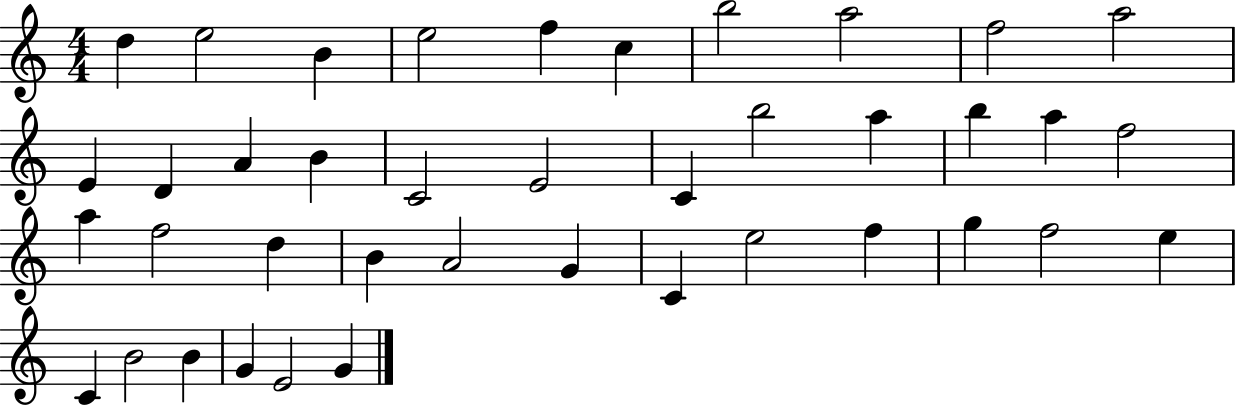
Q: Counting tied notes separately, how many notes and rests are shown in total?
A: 40